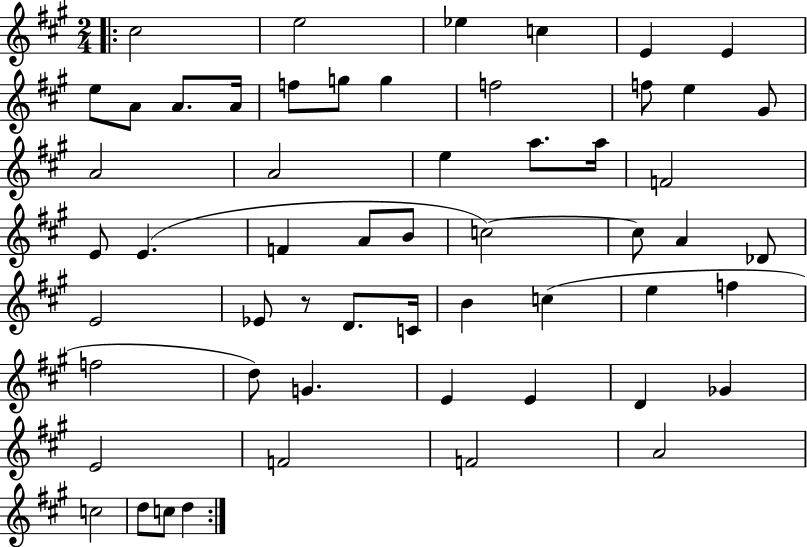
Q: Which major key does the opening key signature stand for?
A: A major